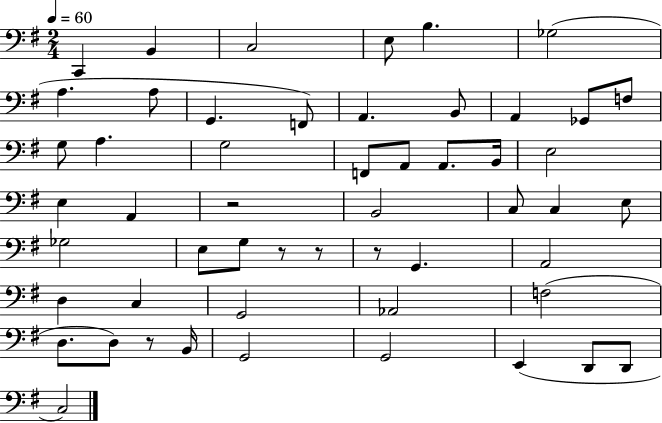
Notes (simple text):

C2/q B2/q C3/h E3/e B3/q. Gb3/h A3/q. A3/e G2/q. F2/e A2/q. B2/e A2/q Gb2/e F3/e G3/e A3/q. G3/h F2/e A2/e A2/e. B2/s E3/h E3/q A2/q R/h B2/h C3/e C3/q E3/e Gb3/h E3/e G3/e R/e R/e R/e G2/q. A2/h D3/q C3/q G2/h Ab2/h F3/h D3/e. D3/e R/e B2/s G2/h G2/h E2/q D2/e D2/e C3/h